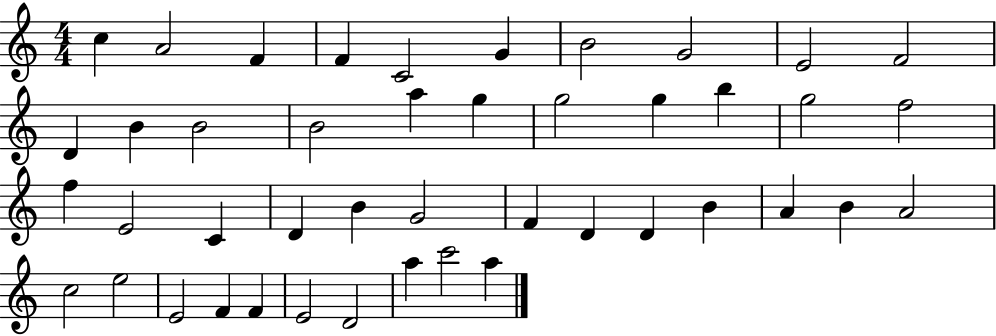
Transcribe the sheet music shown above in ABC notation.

X:1
T:
M:4/4
L:1/8
K:C
c2 A4 F2 | F2 C4 G2 | B4 G4 | E4 F4 |
D2 B2 B4 | B4 a2 g2 | g4 g2 b2 | g4 f4 |
f2 E4 C2 | D2 B2 G4 | F2 D2 D2 B2 | A2 B2 A4 |
c4 e4 | E4 F2 F2 | E4 D4 | a2 c'4 a2 |]